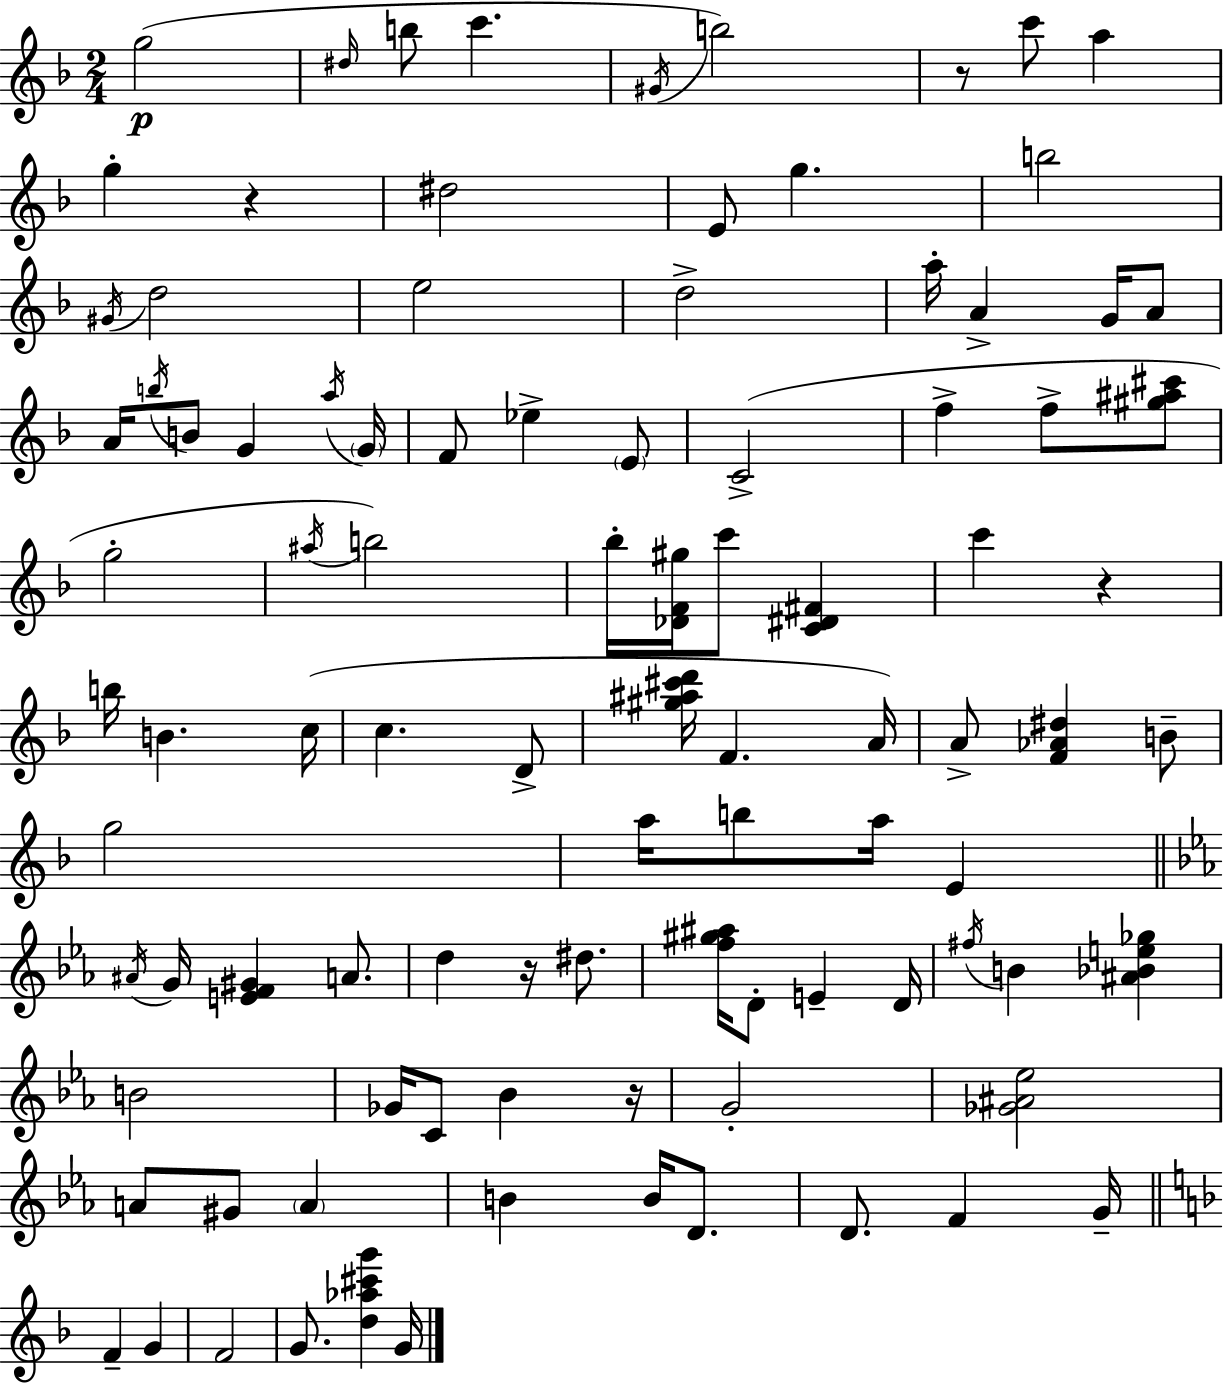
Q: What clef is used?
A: treble